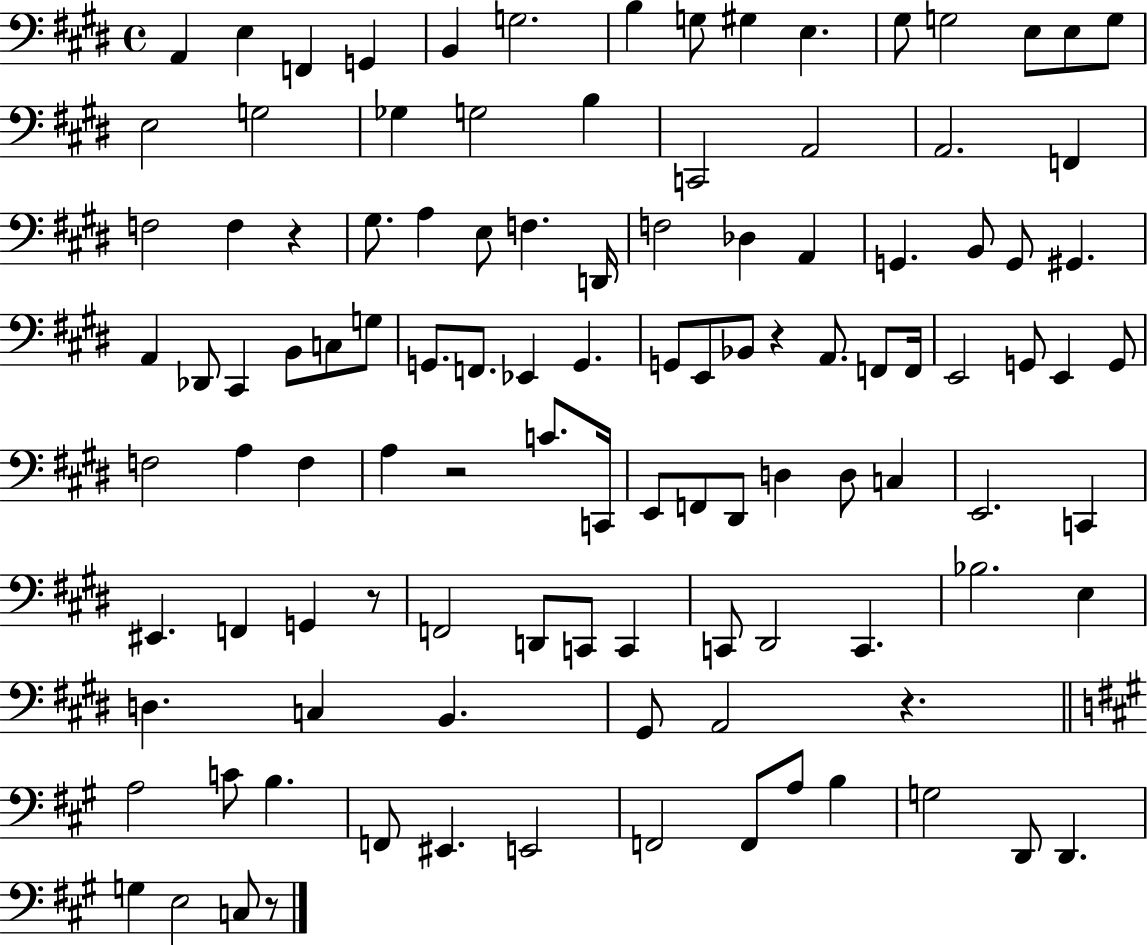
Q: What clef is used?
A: bass